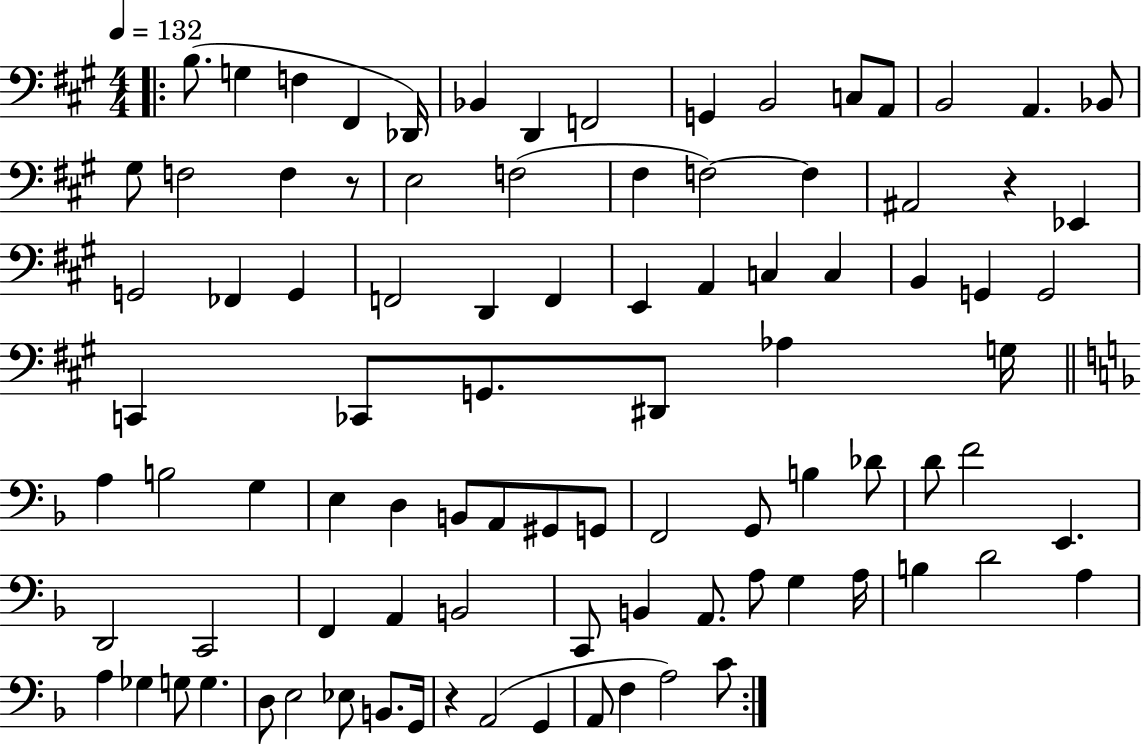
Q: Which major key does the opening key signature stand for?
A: A major